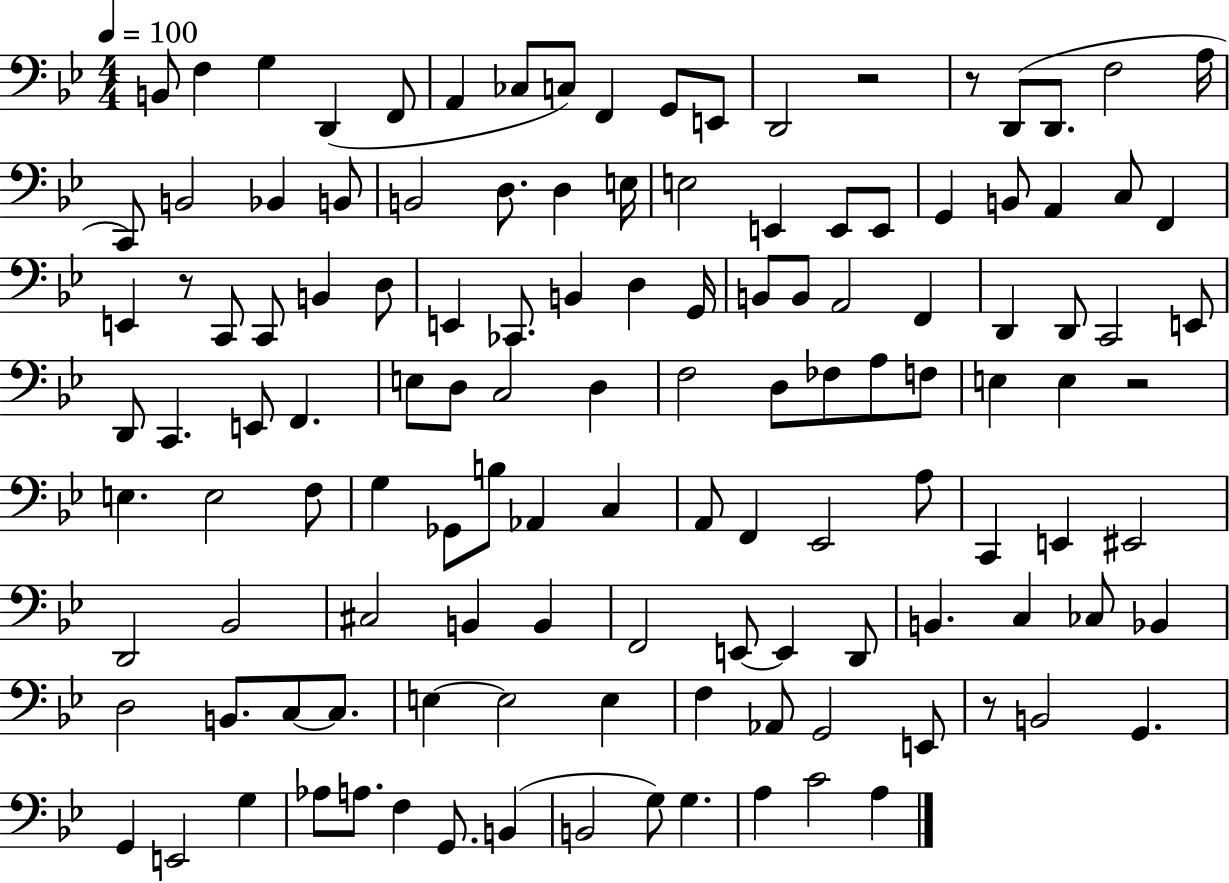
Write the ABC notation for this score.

X:1
T:
M:4/4
L:1/8
Q:1/4=100
K:Bb clef=bass
=B,, F,2 G,2 (D,,2 F,, | A,,2 _C, =C,) F,,2 G,, =E,, | D,,4 z4 | z (D,, D,,3/2 F,4 A,/2 |
C,,) =B,,4 _B,,2 =B,, | =B,,4 D,3/2 D,2 =E,/2 | =E,4 =E,,2 =E,, =E,, | G,,2 =B,, A,,2 C, F,,2 |
=E,,2 z C,, C,, =B,,2 D, | =E,,2 _C,,3/2 =B,,2 D,2 G,,/2 | =B,, =B,, A,,4 F,,2 | D,,2 D,, C,,4 =E,, |
D,, C,,3 =E,, F,,3 | =E, D, C,4 D,2 | F,4 D, _F, A, =F, | =E,2 =E,2 z4 |
=E,3 =E,4 F, | G,2 _G,, =B, _A,,2 C,2 | A,, F,,2 E,,4 A, | C,,2 =E,,2 ^E,,4 |
D,,4 B,,4 | ^C,4 =B,,2 =B,,2 | F,,4 =E,,- =E,,2 D,, | =B,,3 C,2 _C, _B,,2 |
D,4 =B,,3/2 C,- C,3/2 | =E,2- =E,4 =E,2 | F,2 _A,, G,,4 =E,, | z =B,,4 G,,3 |
G,,2 =E,,4 G,2 | _A, =A,3/2 F,2 G,,3/2 (=B,,2 | =B,,4 G,) G,3 | A,2 C4 A,2 |]